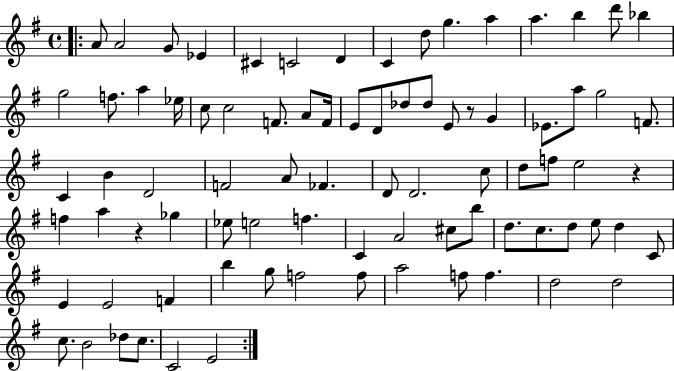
A4/e A4/h G4/e Eb4/q C#4/q C4/h D4/q C4/q D5/e G5/q. A5/q A5/q. B5/q D6/e Bb5/q G5/h F5/e. A5/q Eb5/s C5/e C5/h F4/e. A4/e F4/s E4/e D4/e Db5/e Db5/e E4/e R/e G4/q Eb4/e. A5/e G5/h F4/e. C4/q B4/q D4/h F4/h A4/e Fb4/q. D4/e D4/h. C5/e D5/e F5/e E5/h R/q F5/q A5/q R/q Gb5/q Eb5/e E5/h F5/q. C4/q A4/h C#5/e B5/e D5/e. C5/e. D5/e E5/e D5/q C4/e E4/q E4/h F4/q B5/q G5/e F5/h F5/e A5/h F5/e F5/q. D5/h D5/h C5/e. B4/h Db5/e C5/e. C4/h E4/h